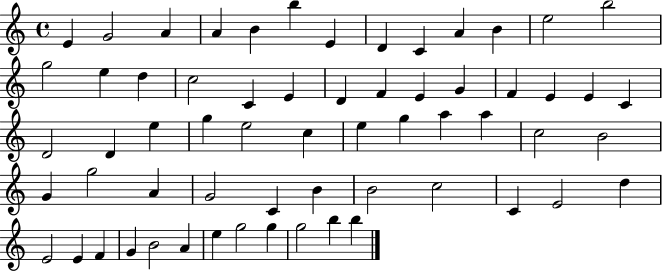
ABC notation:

X:1
T:
M:C
L:1/8
K:C
E2 G4 A2 | A2 B2 b2 E2 | D2 C2 A2 B2 | e4 b4 |
g4 e2 d2 | c4 C2 E2 | D2 F2 E2 G2 | F2 E2 E2 C2 |
D4 D2 e2 | g2 e4 c2 | e2 g2 a2 a2 | c4 B4 |
G2 g4 A2 | G4 C2 B2 | B4 c4 | C2 E4 d2 |
E4 E2 F2 | G2 B4 A2 | e2 g4 g2 | g4 b2 b2 |]